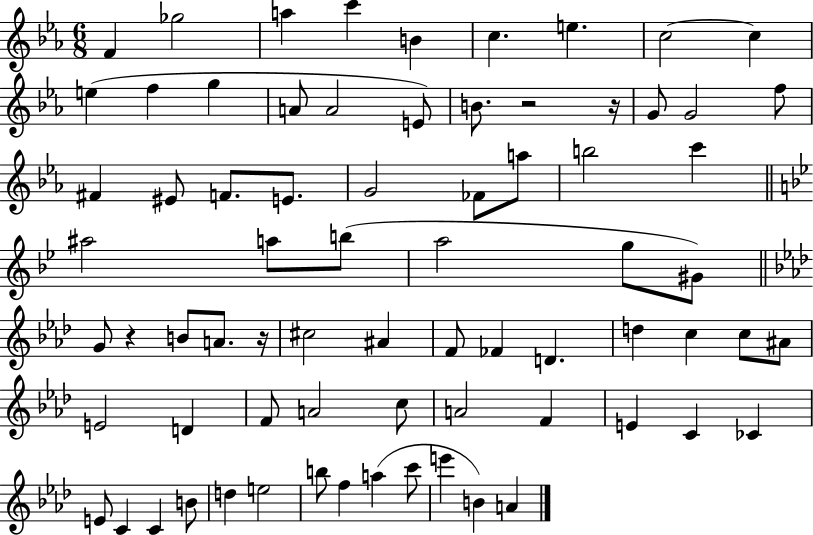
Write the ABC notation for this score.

X:1
T:
M:6/8
L:1/8
K:Eb
F2 _g4 | =a2 c'2 =B2 | c3 =e3 | c4- c2 |
(=e2 f2 g2 | =A =A4 =E) | =B3/2 z4 z/2 | G G4 f |
^F2 ^E =F3/2 =E3/2 | G4 _F =a | =b4 c'2 ||
K:Gm
^a4 =a (=b | a4 g ^G) ||
K:Fm
G z2 =B =A3/2 z/2 | ^c4 ^A2 | F _F2 =D3 | =d2 c2 c ^A |
=E4 =D2 | F =A4 c | =A4 F2 | =E2 C2 _C2 |
=E C2 C2 =B | =d2 =e4 | =b f2 (=a2 c' | =e'2 =B2) =A2 |]